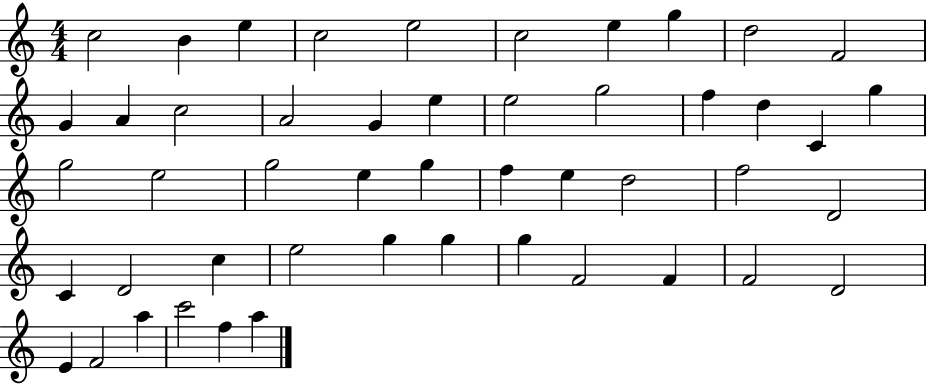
{
  \clef treble
  \numericTimeSignature
  \time 4/4
  \key c \major
  c''2 b'4 e''4 | c''2 e''2 | c''2 e''4 g''4 | d''2 f'2 | \break g'4 a'4 c''2 | a'2 g'4 e''4 | e''2 g''2 | f''4 d''4 c'4 g''4 | \break g''2 e''2 | g''2 e''4 g''4 | f''4 e''4 d''2 | f''2 d'2 | \break c'4 d'2 c''4 | e''2 g''4 g''4 | g''4 f'2 f'4 | f'2 d'2 | \break e'4 f'2 a''4 | c'''2 f''4 a''4 | \bar "|."
}